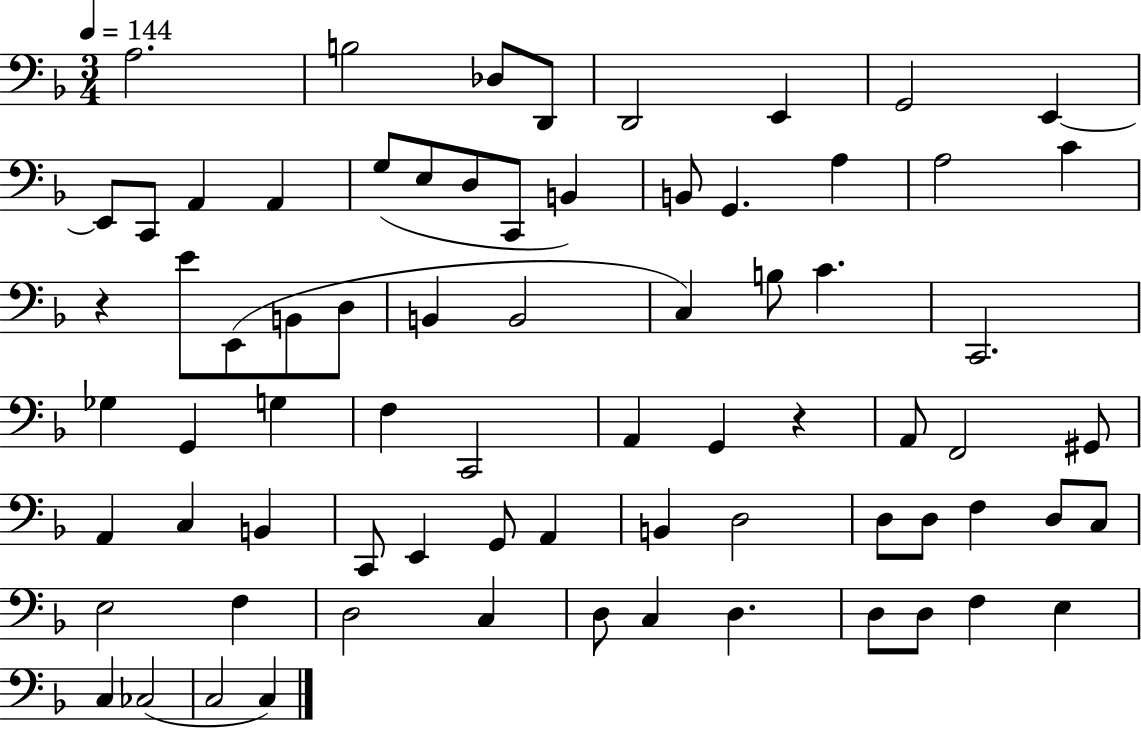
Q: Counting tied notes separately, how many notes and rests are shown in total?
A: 73